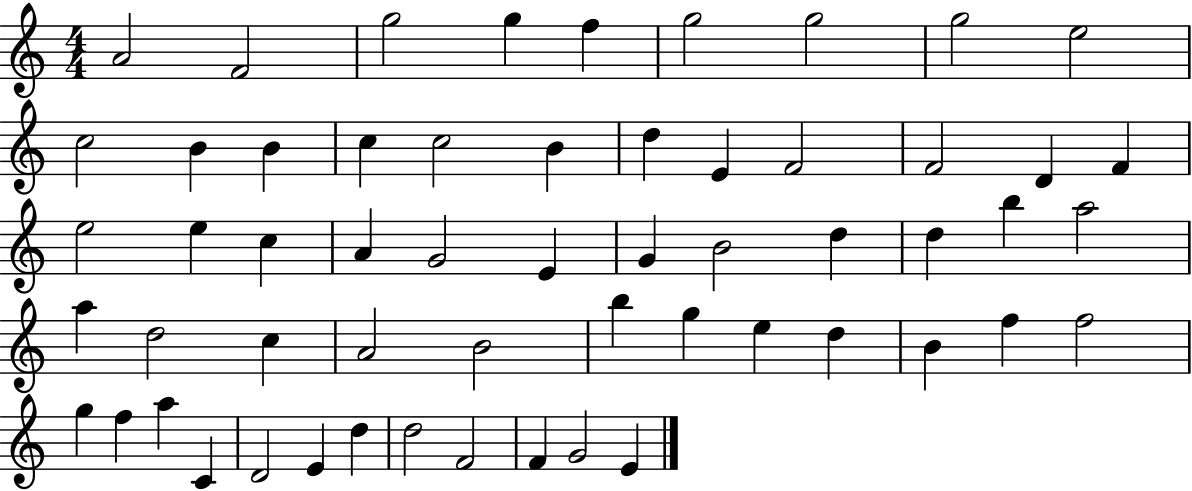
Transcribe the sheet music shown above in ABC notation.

X:1
T:
M:4/4
L:1/8
K:C
A4 F4 | g4 g2 f2 | g4 g4 | g4 e4 |
c4 B2 B2 | c2 c4 B2 | d2 E2 F4 | F4 D2 F2 |
e4 e2 c2 | A2 G4 E2 | G2 B4 d2 | d2 b2 a4 |
a2 d4 c2 | A4 B4 | b2 g2 e2 d2 | B2 f2 f4 |
g2 f2 a2 C2 | D4 E2 d2 | d4 F4 | F2 G4 E2 |]